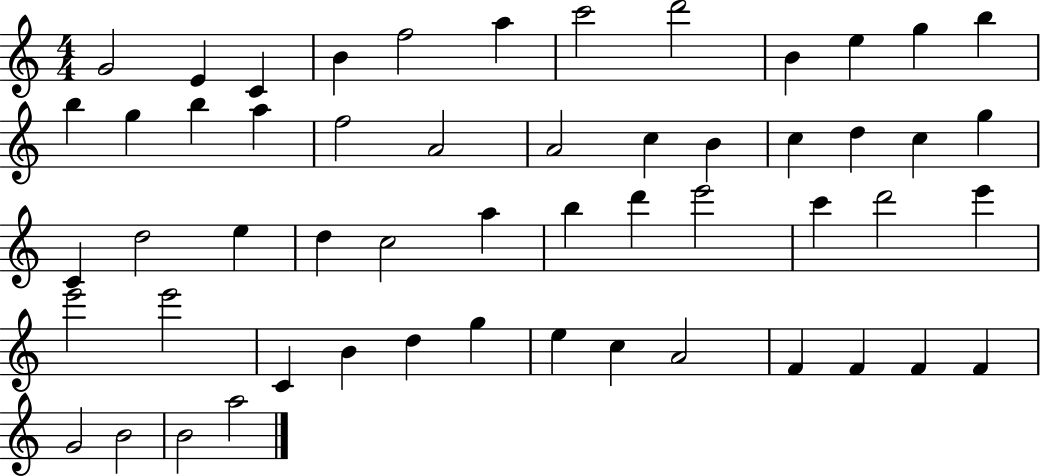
X:1
T:
M:4/4
L:1/8
K:C
G4 E2 C2 | B2 f4 a2 | c'4 d'4 | B2 e2 g2 b2 |
b2 g2 b2 a2 | f4 A4 | A4 c2 B2 | c2 d2 c2 g2 |
C2 d4 e2 | d2 c4 a2 | b2 d'2 e'4 | c'2 d'4 e'2 |
e'4 e'4 | C2 B2 d2 g2 | e2 c2 A4 | F2 F2 F2 F2 |
G4 B4 | B4 a4 |]